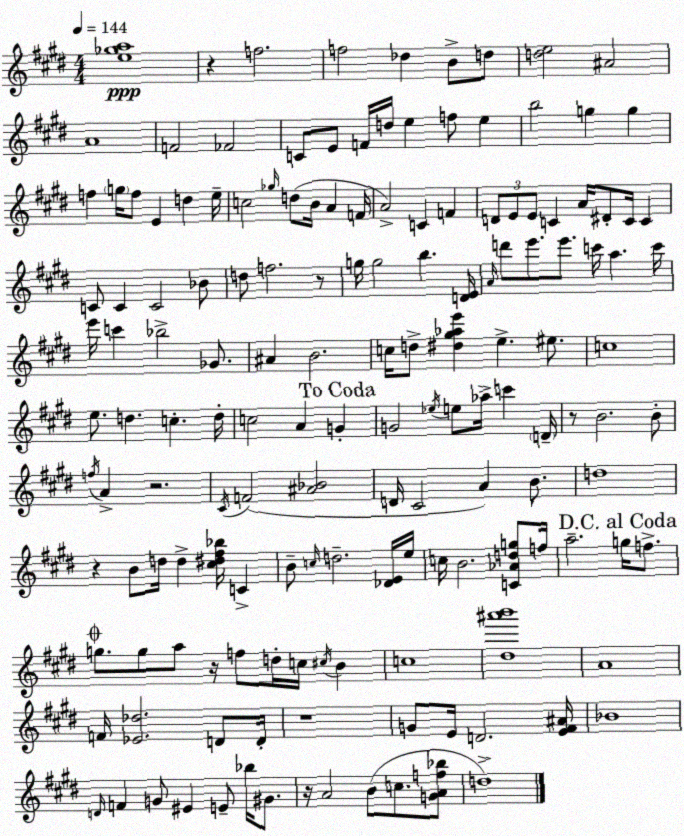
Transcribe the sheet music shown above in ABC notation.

X:1
T:
M:4/4
L:1/8
Q:1/4=144
K:E
!ppp![e_ga]8 | z2 =f6 | =f4 _d2 !accent!B =d | [=de]4 ^A4 |
A8 | =F4 _F4 | =C E =F/2 =d/2 e2 =f e2 | b4 =g2 =g2 |
=f2 =g/2 =f E2 =d2 !tenuto!e/2 | =c4 {_g/2} (=d B/2 A2 =F/2 | !accent!A4) =C2 =F2 | (3=D E E =C2 A/2 .^D =C/2 =C2 |
=C =C2 =C4 _B | =d =f6 z | =g/2 =g4 b3 [=DE]/2 | {A/2} =d' e'3/2 e'3/2 =c'/2 a3 =c'/2 |
e'/2 =c'2 !accent!_b4 _G3/2 | ^A2 B6 | =c/2 !accent!=d [^dg_ae']2 !accent!e3 ^e3/2 | =c8 |
e3/2 =d3 .=c3 .=d/2 | =c4 A2 .=G2 "^To Coda"| =G4 {/_e/2} =e !accent!_a/2 =c'2 !tenuto!=D/2 | z B6 .B |
{/=f/2} !accent!A2 z6 | {/C/2} (=F4 [^A_B]4 | =D/2 C4 A2) B3/2 | =d8 |
z2 B =d/2 !accent!=d2 [c^df_b]/2 !accent!=C2 | !tenuto!B {=c/2} !tenuto!=d6 [_DE]/2 e/2 | =c/2 B6 [=C_A=d=g] =f/2 | !tenuto!a6 =g/2 !accent!=f3/2 "^D.C. al Coda"|
!coda!=g3/2 =g a z/2 =f .=d/2 =c/2 {/^c/2} B2 | =c8 | [d^a'b']8 | A8 |
=F/2 [_E_d]6 =D .=D/2 | z8 | =G E/2 =D6 [EF^A]/2 | _B8 |
{=D/2} =F2 =G ^E2 !tenuto!=E _b/2 ^G3/2 | z/2 A4 (B =c3/2 [=GA=f_b] | !accent!=d8) |]